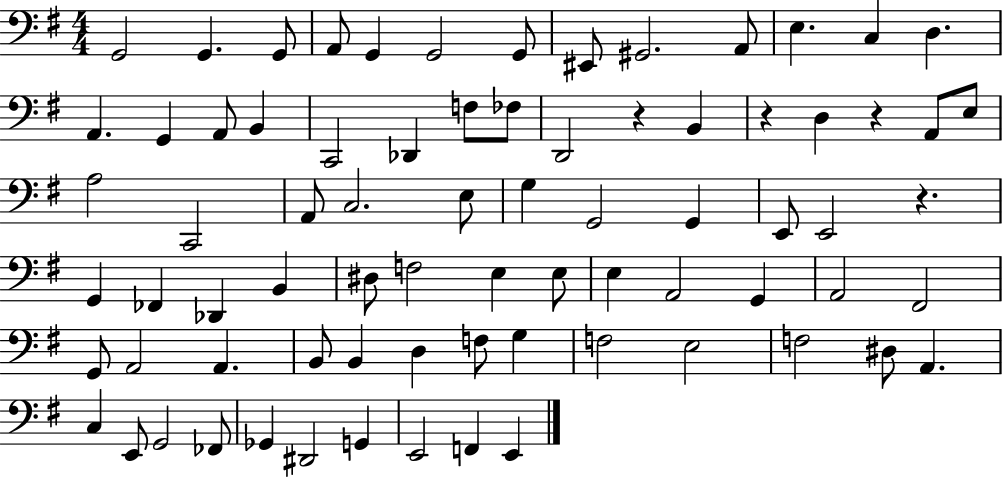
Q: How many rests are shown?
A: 4